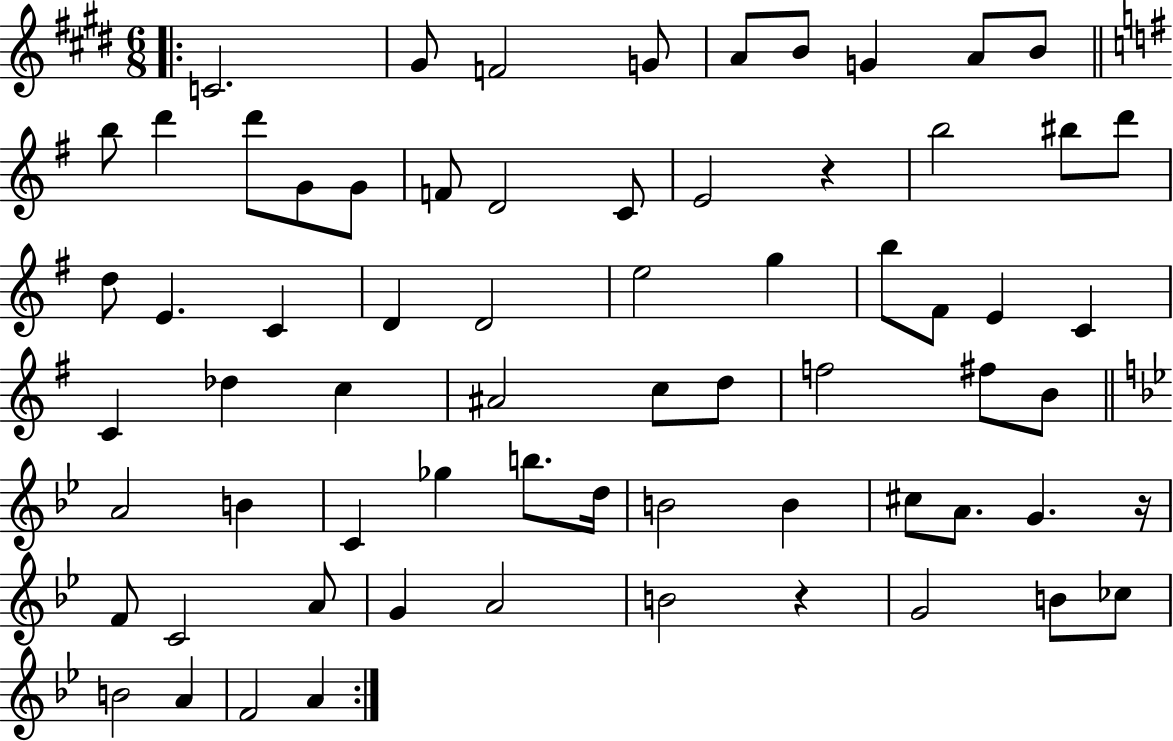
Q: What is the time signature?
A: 6/8